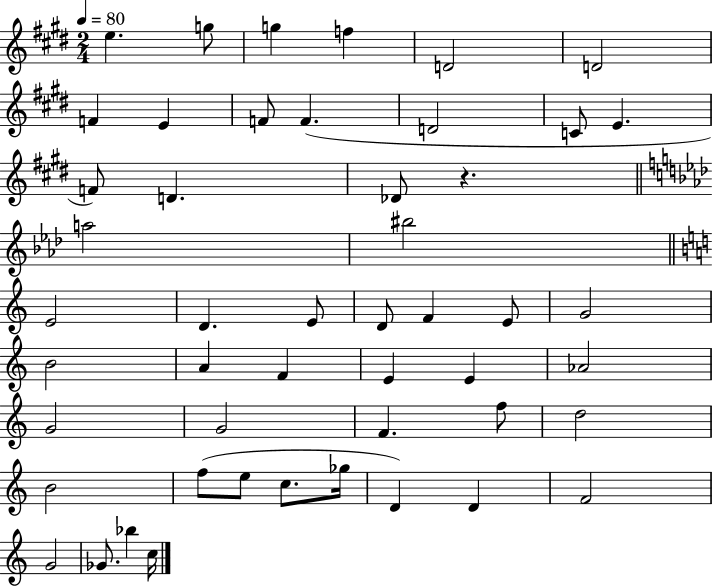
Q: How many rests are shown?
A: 1